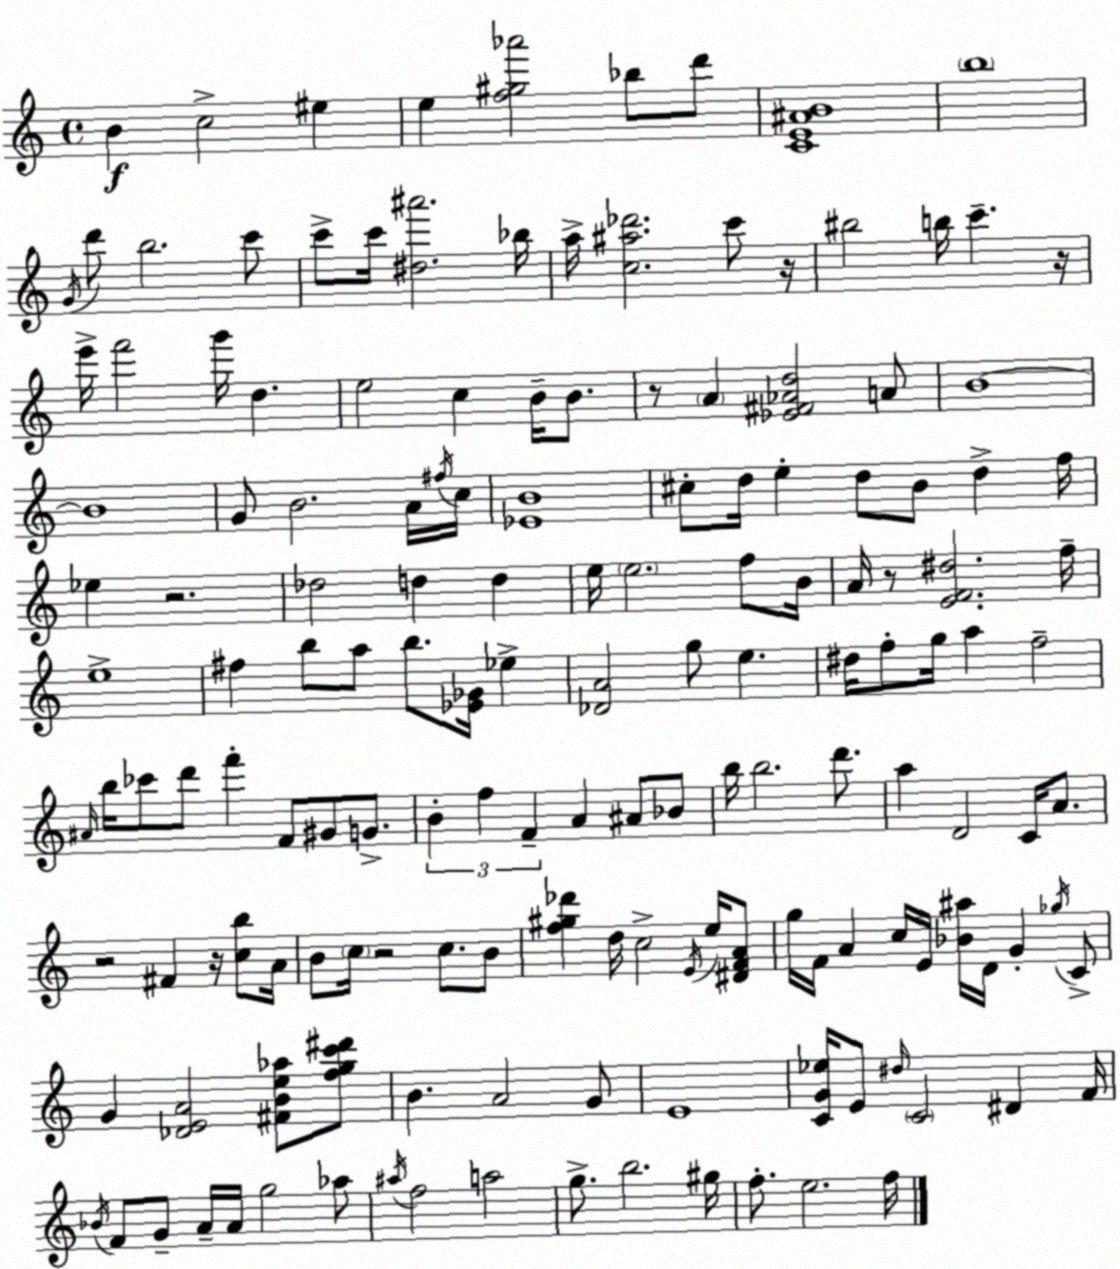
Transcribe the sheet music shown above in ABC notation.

X:1
T:
M:C
L:1/8
K:C
!f!B2 !accent!c4 ^e2 | e2 [f^g_a']4 _b d' | [CE^AB]8 | b8 |
{/G/2} d' b6 c' | !accent!c' c'/2 [^d^a']6 _b/2 | !accent!a/2 [c^a_d']6 c' z/2 | ^b4 =b/2 !tenuto!c'3 z/2 |
!accent!e'/2 f'4 g'/2 d3 | e4 c2 !tenuto!B/2 B3/2 | z A2 [_E^F_Ad]4 =A | B8- |
B8 | G B6 A/2 {/^f/2} c/2 | [_EB]8 | .^c d/2 .e2 d B !accent!d2 f/2 |
_e2 z6 | _d4 =d2 =d2 | e/2 e6 f B/2 | A/2 z [EF^d]6 !tenuto!f/2 |
!accent!e8 | ^f2 b a b3/2 [_E_G]/2 !accent!_e2 | [_DA]4 g e3 | ^d/2 .f g/2 a2 !tenuto!f4 |
{^A/2} b/2 _c' d' .f'2 F ^G !accent!=G3/2 | (3.B2 f2 !tenuto!F2 A2 ^A _B | b/2 b6 d'3/2 | a2 D4 C/2 A3/2 |
z4 ^F2 z/2 [cb] A/2 | B c/2 z4 c3/2 B | [f^g_d']2 =d/2 !accent!c4 {/E/2} e/2 [^DFA] | g/2 F/2 A2 c/2 E/2 [_B^a]/2 D/2 .G2 {/_g/2} !accent!C |
G2 [_DEA]4 [^FBe_a] [=fgc'^d'] | B3 A4 G | E8 | [CG_e]/2 =E {^d/2} C4 ^D2 F/2 |
{/_B/2} F !tenuto!G !tenuto!A/2 A/2 g4 _a | {/^a/2} f4 =a4 | !accent!g3/2 b6 ^g/2 | .f3/2 e6 f/2 |]